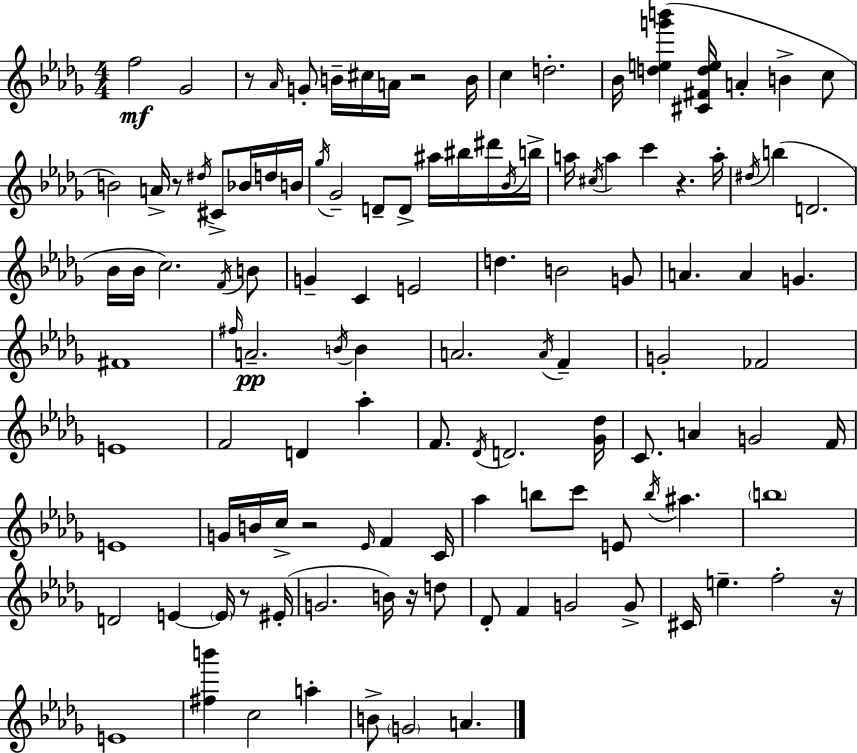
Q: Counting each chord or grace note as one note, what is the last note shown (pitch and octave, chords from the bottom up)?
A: A4